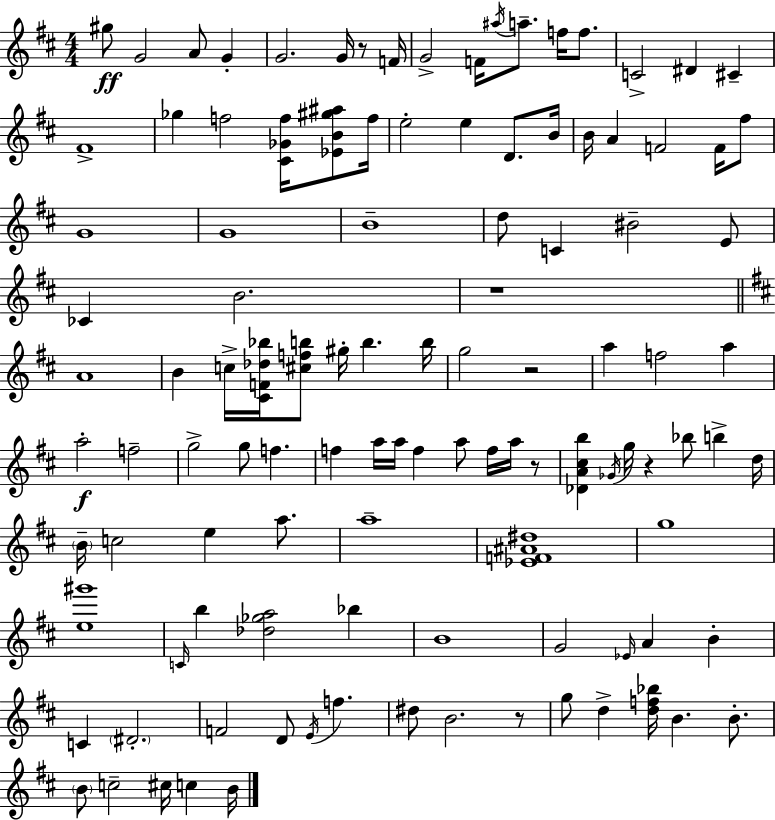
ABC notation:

X:1
T:
M:4/4
L:1/8
K:D
!ff!^g =G4 A .=G2 | G6 G/2 z =F/2 | !accent!G4 =F/2 {/^a/2} !tenuto!=a3/2 =f/2 =f3/2 | !accent!=C4 ^D2 !tenuto!^C2 |
!accent!F8 | _g2 =f4 [C_G=f]/2 [_EB^g^a] =f/2 | .e4 e2 D3/2 B/2 | B/2 A2 =F4 =F/2 ^f |
G8 | G8 | !tenuto!B8 | d =C2 !tenuto!^B4 E |
_C2 B6 | z8 ||
K:Bm
A8 | B2 !accent!=c/2 [^C=F_d_b]/2 [^c=f=b] .^g/2 =b3 =b/2 | g4 z4 | a2 =f4 a2 |
!f!.a4 !tenuto!=f4 | !accent!g4 g =f3 | =f2 a/2 a/2 =f2 a =f/2 a/2 z | [_DAcb]2 {/_G/2} =g/2 z2 _b !accent!=b2 =d/2 |
!tenuto!B/2 =c4 e2 a3/2 | !tenuto!a8 | [_E=F^A^d]8 | g8 |
[e^g']8 | {=C/2} b2 [_d_ga]4 _b2 | B8 | G4 {_E/2} A2 .B2 |
=C2 .^D6 | =F4 D {/E/2} =f3 | ^d B6 z | g !accent!d2 [d=f_b]/2 =B3 .=B3/2 |
B !tenuto!=c4 ^c/2 =c2 B/2 |]